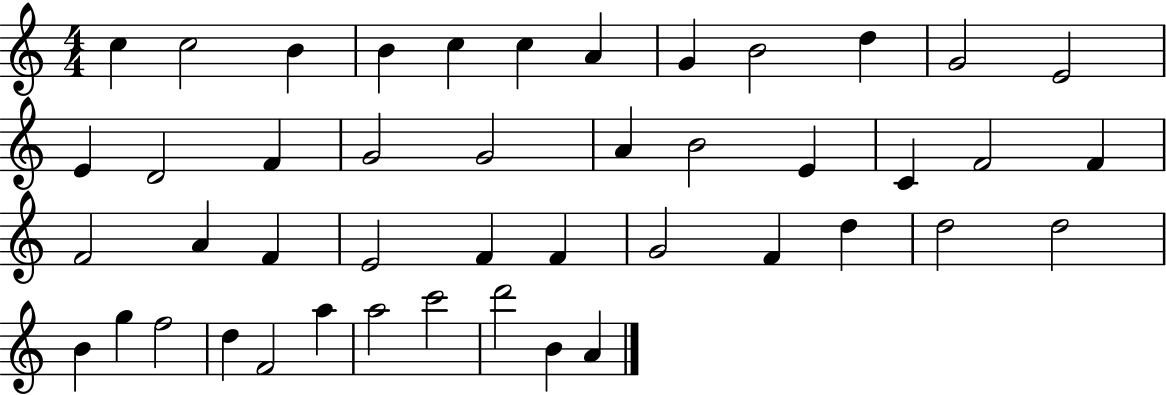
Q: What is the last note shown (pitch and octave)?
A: A4